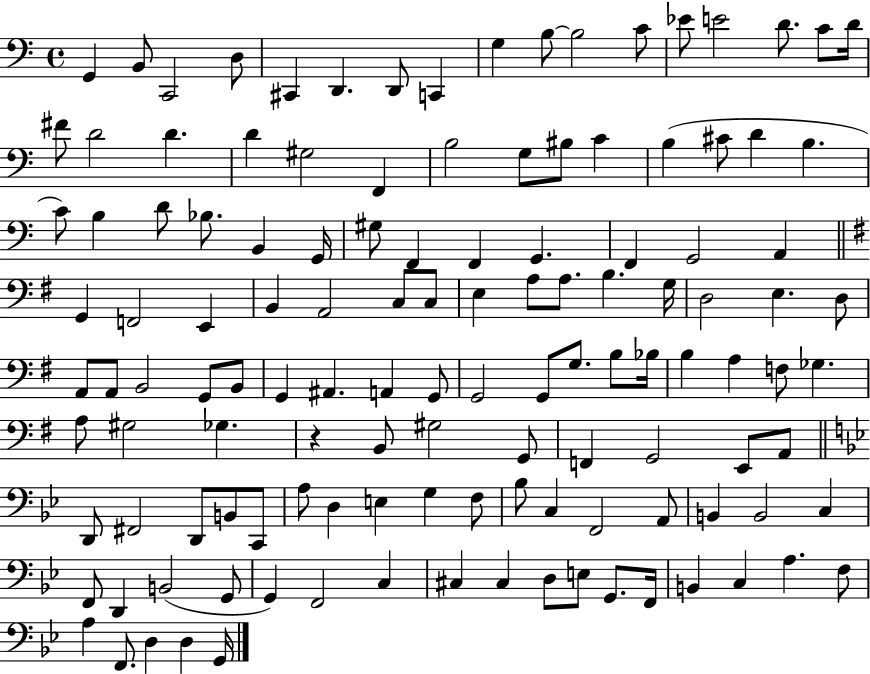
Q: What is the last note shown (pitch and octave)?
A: G2